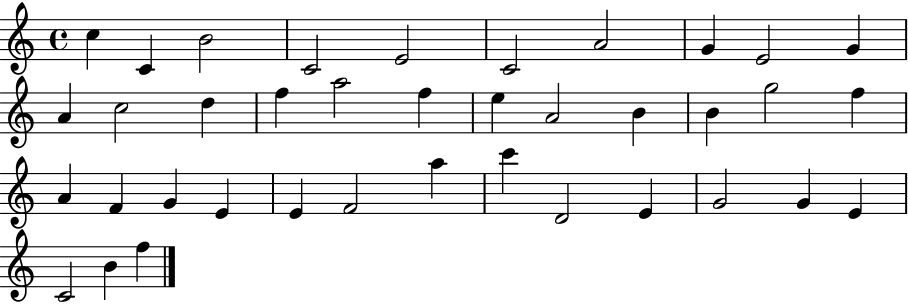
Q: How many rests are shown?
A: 0